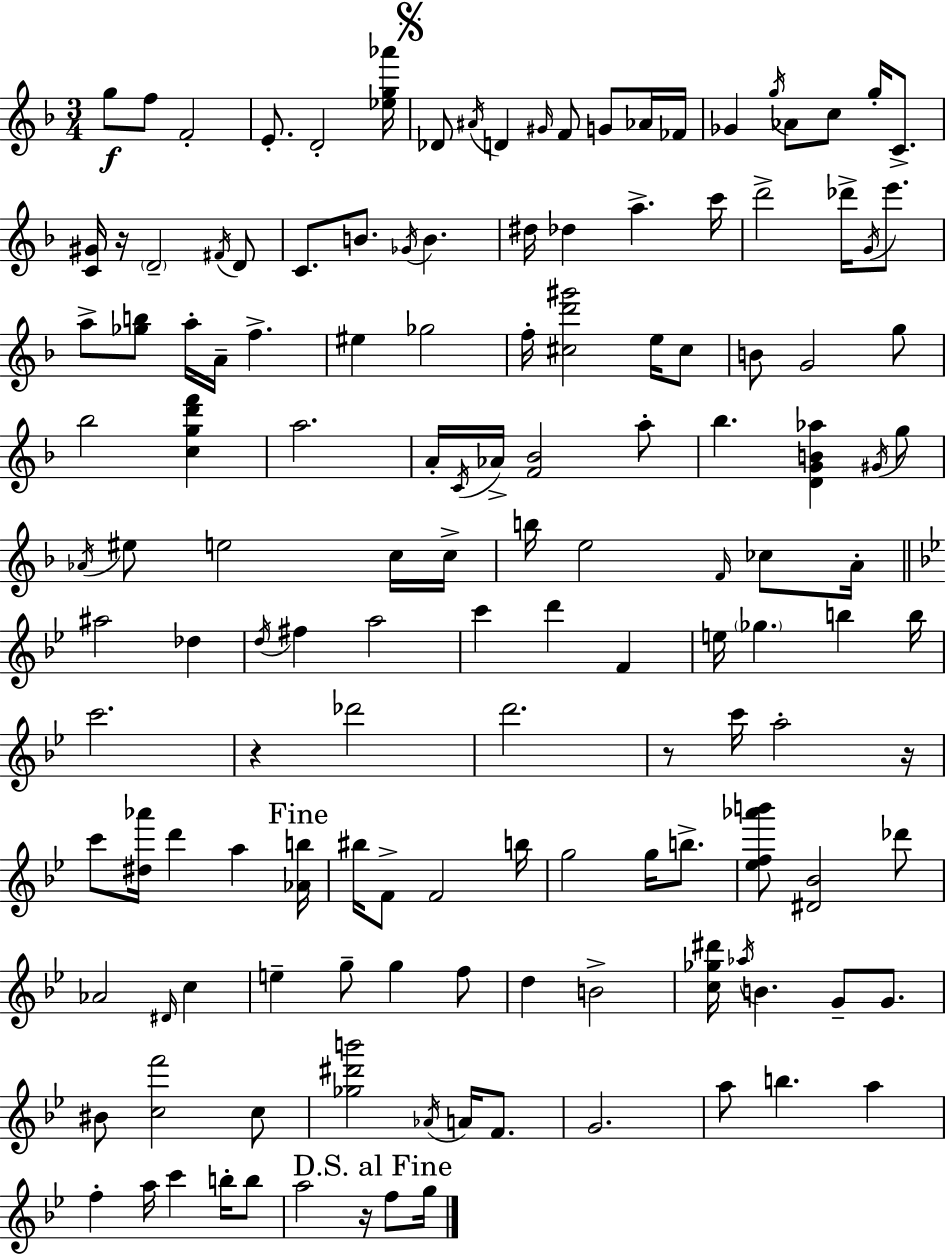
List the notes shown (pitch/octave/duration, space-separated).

G5/e F5/e F4/h E4/e. D4/h [Eb5,G5,Ab6]/s Db4/e {A#4/s} D4/q {G#4/s} F4/e G4/e Ab4/s Fb4/s Gb4/q {G5/s} Ab4/e C5/e G5/s C4/e. [C4,G#4]/s R/s D4/h {F#4/s} D4/e C4/e. B4/e. {Gb4/s} B4/q. D#5/s Db5/q A5/q. C6/s D6/h Db6/s {G4/s} E6/e. A5/e [Gb5,B5]/e A5/s A4/s F5/q. E#5/q Gb5/h F5/s [C#5,D6,G#6]/h E5/s C#5/e B4/e G4/h G5/e Bb5/h [C5,G5,D6,F6]/q A5/h. A4/s {C4/s} Ab4/s [F4,Bb4]/h A5/e Bb5/q. [D4,G4,B4,Ab5]/q {G#4/s} G5/e {Ab4/s} E#5/e E5/h C5/s C5/s B5/s E5/h {F4/s} Cb5/e A4/s A#5/h Db5/q {D5/s} F#5/q A5/h C6/q D6/q F4/q E5/s Gb5/q. B5/q B5/s C6/h. R/q Db6/h D6/h. R/e C6/s A5/h R/s C6/e [D#5,Ab6]/s D6/q A5/q [Ab4,B5]/s B#5/s F4/e F4/h B5/s G5/h G5/s B5/e. [Eb5,F5,Ab6,B6]/e [D#4,Bb4]/h Db6/e Ab4/h {D#4/s} C5/q E5/q G5/e G5/q F5/e D5/q B4/h [C5,Gb5,D#6]/s {Ab5/s} B4/q. G4/e G4/e. B#4/e [C5,F6]/h C5/e [Gb5,D#6,B6]/h {Ab4/s} A4/s F4/e. G4/h. A5/e B5/q. A5/q F5/q A5/s C6/q B5/s B5/e A5/h R/s F5/e G5/s